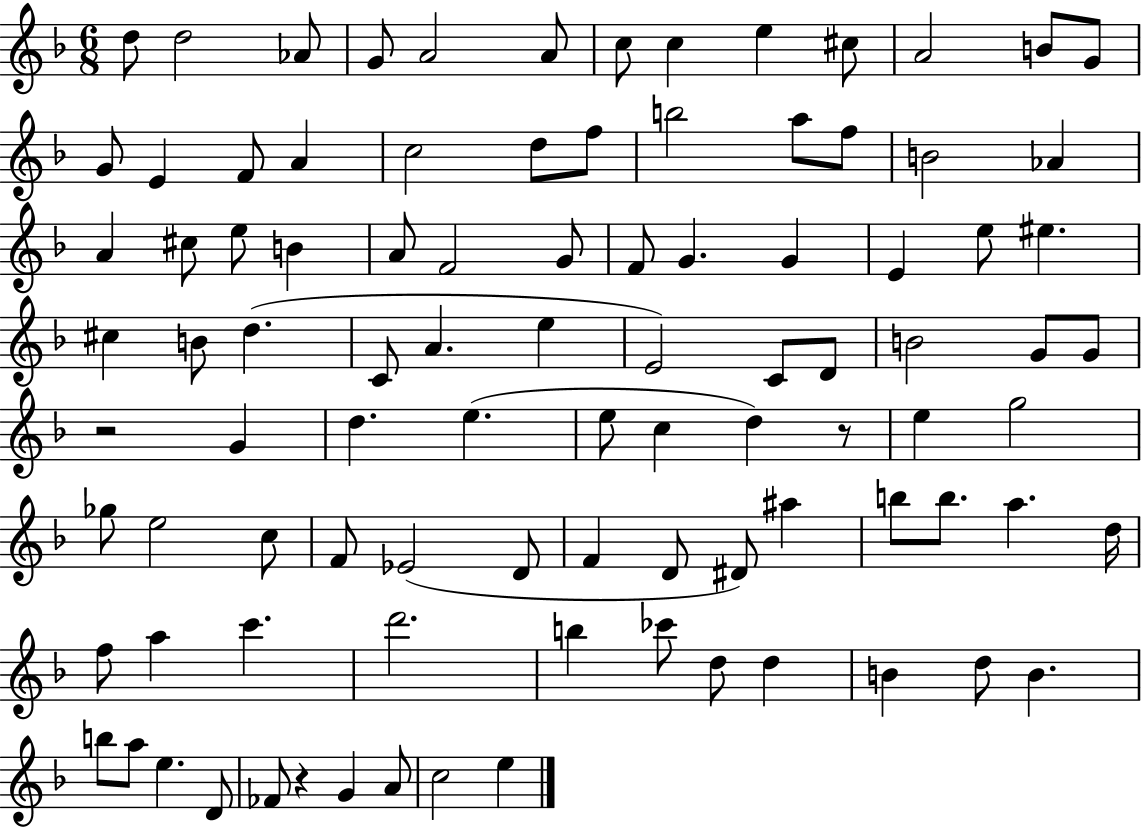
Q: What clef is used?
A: treble